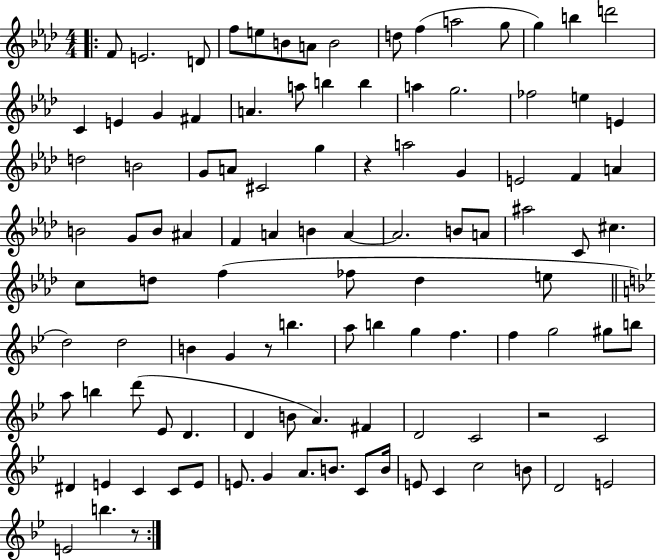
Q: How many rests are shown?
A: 4